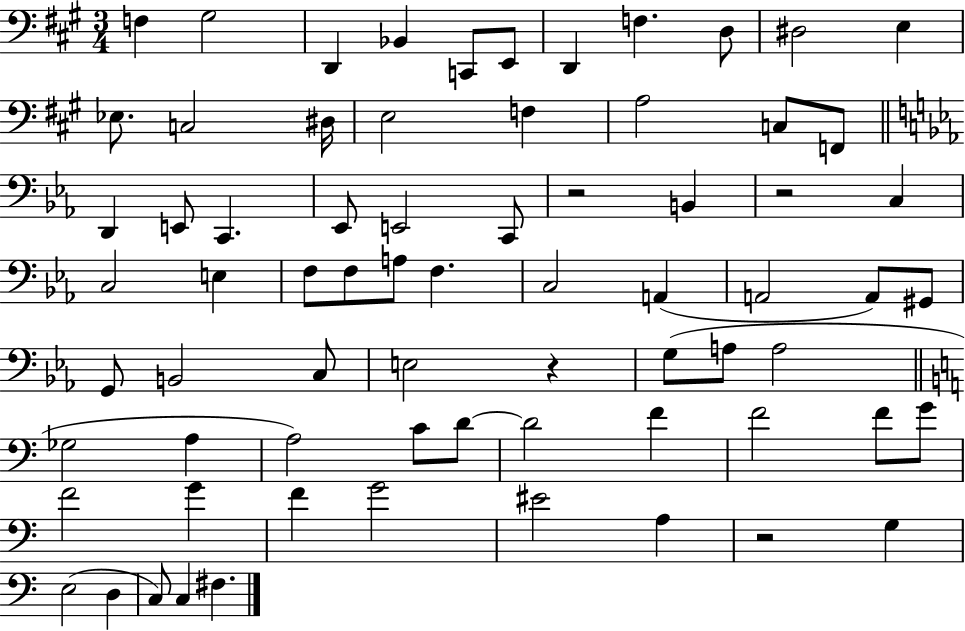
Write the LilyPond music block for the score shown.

{
  \clef bass
  \numericTimeSignature
  \time 3/4
  \key a \major
  f4 gis2 | d,4 bes,4 c,8 e,8 | d,4 f4. d8 | dis2 e4 | \break ees8. c2 dis16 | e2 f4 | a2 c8 f,8 | \bar "||" \break \key c \minor d,4 e,8 c,4. | ees,8 e,2 c,8 | r2 b,4 | r2 c4 | \break c2 e4 | f8 f8 a8 f4. | c2 a,4( | a,2 a,8) gis,8 | \break g,8 b,2 c8 | e2 r4 | g8( a8 a2 | \bar "||" \break \key c \major ges2 a4 | a2) c'8 d'8~ | d'2 f'4 | f'2 f'8 g'8 | \break f'2 g'4 | f'4 g'2 | eis'2 a4 | r2 g4 | \break e2( d4 | c8) c4 fis4. | \bar "|."
}